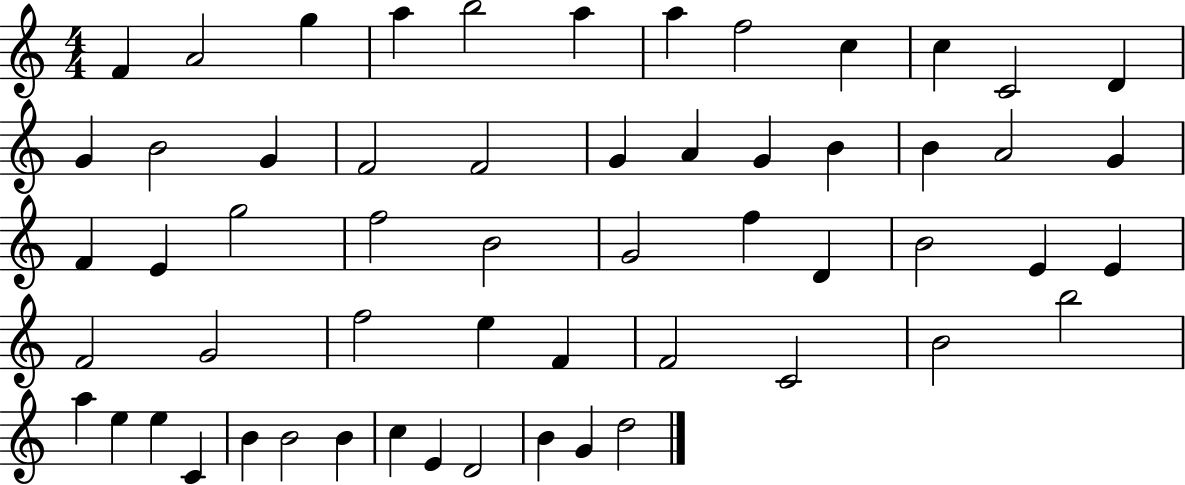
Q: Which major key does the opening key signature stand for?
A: C major